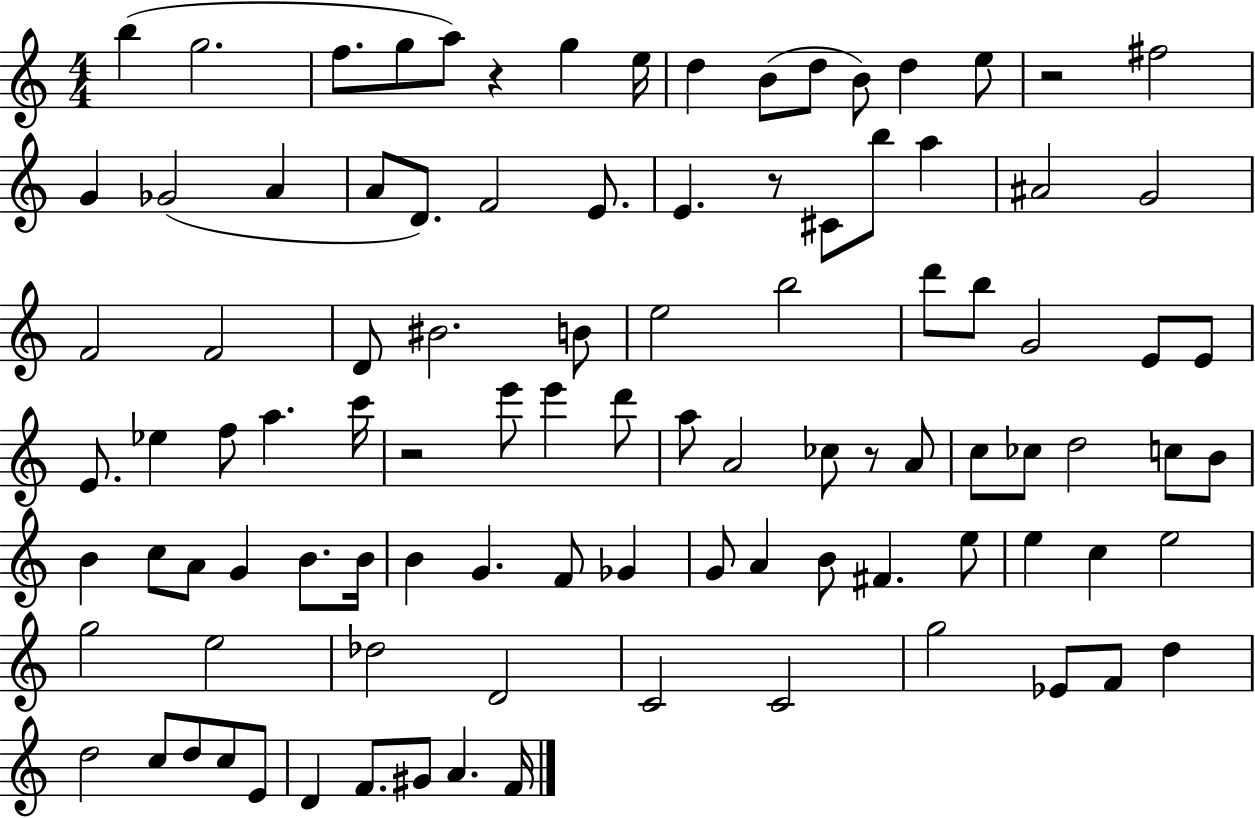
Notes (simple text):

B5/q G5/h. F5/e. G5/e A5/e R/q G5/q E5/s D5/q B4/e D5/e B4/e D5/q E5/e R/h F#5/h G4/q Gb4/h A4/q A4/e D4/e. F4/h E4/e. E4/q. R/e C#4/e B5/e A5/q A#4/h G4/h F4/h F4/h D4/e B#4/h. B4/e E5/h B5/h D6/e B5/e G4/h E4/e E4/e E4/e. Eb5/q F5/e A5/q. C6/s R/h E6/e E6/q D6/e A5/e A4/h Cb5/e R/e A4/e C5/e Cb5/e D5/h C5/e B4/e B4/q C5/e A4/e G4/q B4/e. B4/s B4/q G4/q. F4/e Gb4/q G4/e A4/q B4/e F#4/q. E5/e E5/q C5/q E5/h G5/h E5/h Db5/h D4/h C4/h C4/h G5/h Eb4/e F4/e D5/q D5/h C5/e D5/e C5/e E4/e D4/q F4/e. G#4/e A4/q. F4/s